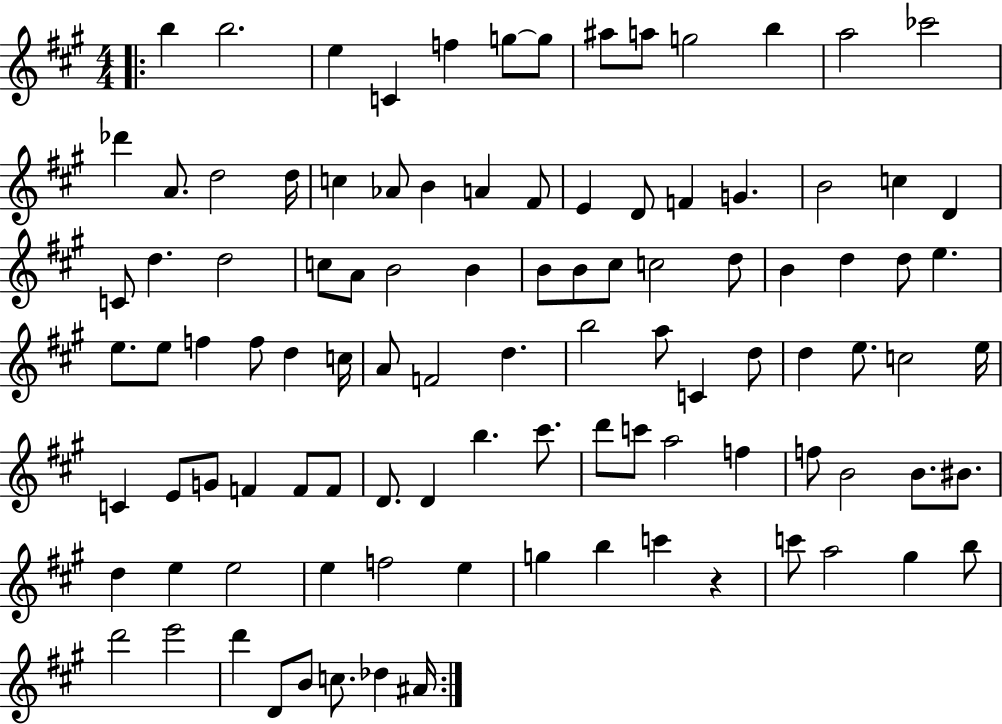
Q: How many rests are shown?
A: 1